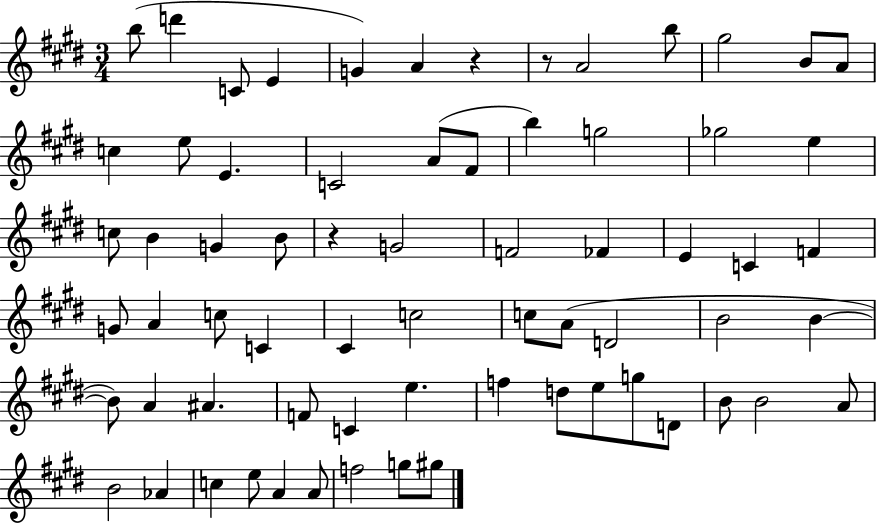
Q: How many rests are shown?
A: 3